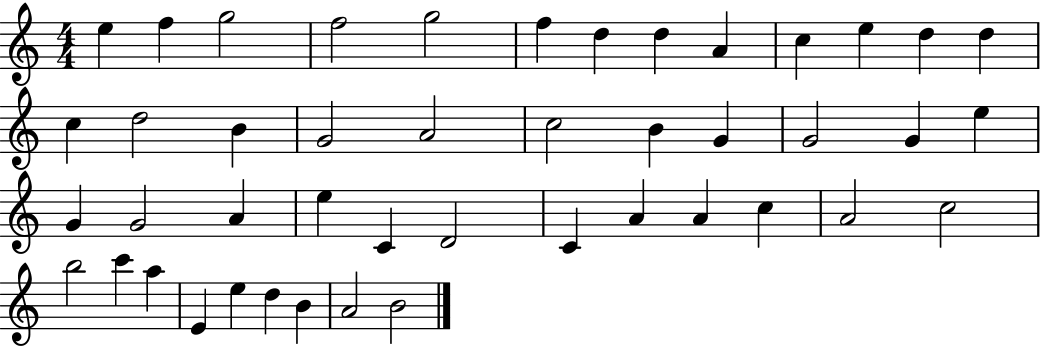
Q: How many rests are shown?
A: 0